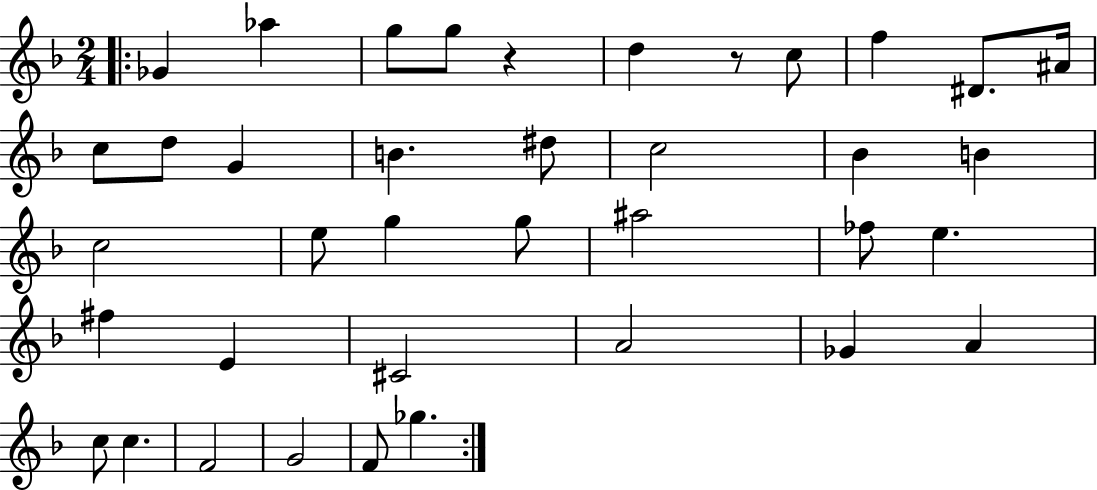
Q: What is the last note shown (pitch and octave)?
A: Gb5